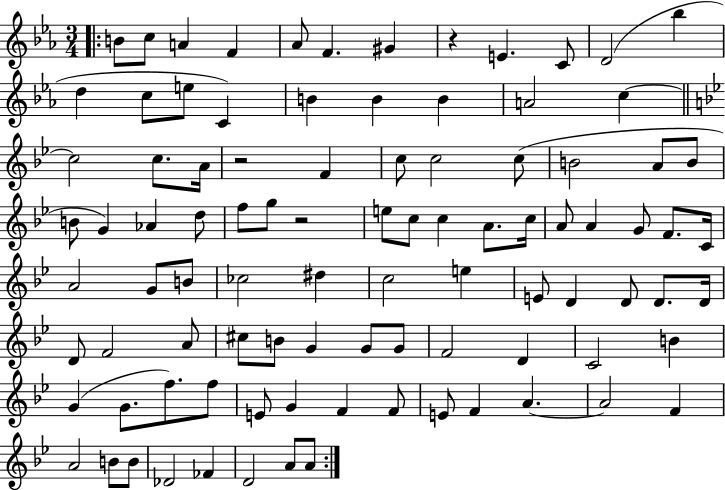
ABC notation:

X:1
T:
M:3/4
L:1/8
K:Eb
|: =B c =A2 F2 | A F3 ^G2 | z2 =E3 C | (D4 b2 |
d2 c =e C2) | =B2 =B2 =B2 | =A4 c2- ||
K:Bb
c4 c3/2 A/2 | z4 F2 | c c4 (c | =B4 A =B |
=B G2) _A2 d | f g z4 | =e c c2 A3/2 c/2 | A A2 G F3/2 C/2 |
A4 G =B | _c4 ^d2 | c4 =e2 | =E D2 D D3/2 D/2 |
D F4 A | ^c =B G2 G G | F4 D2 | C4 =B2 |
(G2 G3/2 f3/2) f | =E G2 F2 F | =E F2 A3- | A4 F2 |
A4 =B =B | _D4 _F2 | D4 A A :|